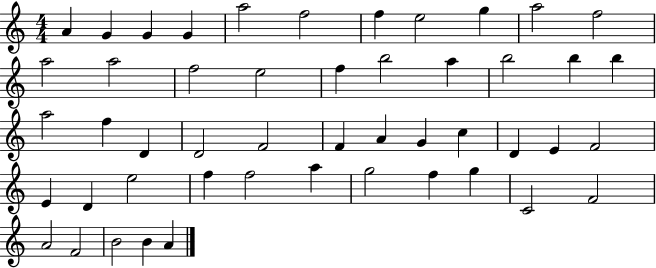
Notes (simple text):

A4/q G4/q G4/q G4/q A5/h F5/h F5/q E5/h G5/q A5/h F5/h A5/h A5/h F5/h E5/h F5/q B5/h A5/q B5/h B5/q B5/q A5/h F5/q D4/q D4/h F4/h F4/q A4/q G4/q C5/q D4/q E4/q F4/h E4/q D4/q E5/h F5/q F5/h A5/q G5/h F5/q G5/q C4/h F4/h A4/h F4/h B4/h B4/q A4/q